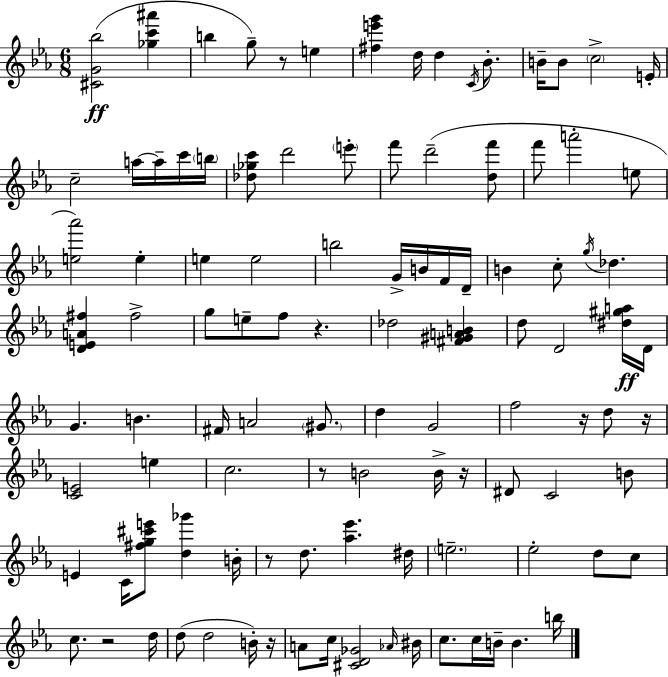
{
  \clef treble
  \numericTimeSignature
  \time 6/8
  \key ees \major
  <cis' g' bes''>2(\ff <ges'' c''' ais'''>4 | b''4 g''8--) r8 e''4 | <fis'' e''' g'''>4 d''16 d''4 \acciaccatura { c'16 } bes'8.-. | b'16-- b'8 \parenthesize c''2-> e'16-. | \break c''2-- a''16~ a''16-- c'''16 \parenthesize b''16 | <des'' ges'' c'''>8 d'''2 \parenthesize e'''8-. | f'''8 d'''2--( <d'' f'''>8 | f'''8 a'''2-. e''8 | \break <e'' aes'''>2) e''4-. | e''4 e''2 | b''2 g'16-> b'16 f'16 d'16-- | b'4 c''8-. \acciaccatura { g''16 } des''4. | \break <d' e' a' fis''>4 fis''2-> | g''8 e''8-- f''8 r4. | des''2 <fis' gis' a' b'>4 | d''8 d'2 <dis'' gis'' a''>16\ff d'16 | \break g'4. b'4. | fis'16 a'2 \parenthesize gis'8. | d''4 g'2 | f''2 r16 d''8 r16 | \break <c' e'>2 e''4 | c''2. | r8 b'2 b'16-> r16 | dis'8 c'2 b'8 | \break e'4 c'16 <fis'' g'' cis''' e'''>8 <d'' ges'''>4 b'16-. | r8 d''8. <aes'' ees'''>4. dis''16 | \parenthesize e''2.-- | ees''2-. d''8 c''8 | \break c''8. r2 d''16 | d''8( d''2 b'16-.) r16 | a'8 c''16 <cis' d' ges'>2 \grace { aes'16 } bis'16 | c''8. c''16 b'16-- b'4. b''16 | \break \bar "|."
}